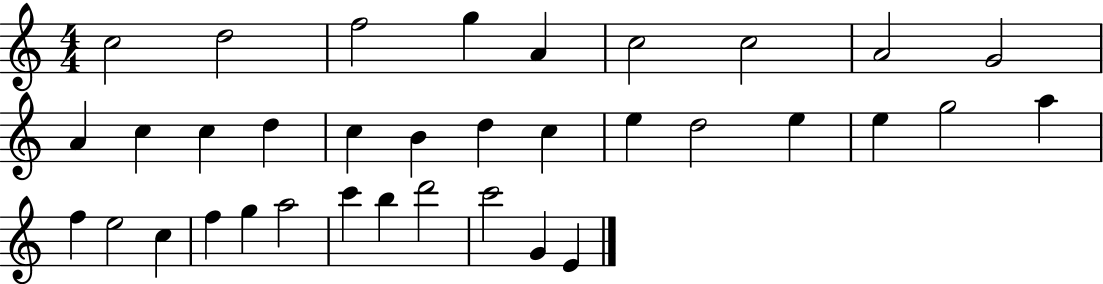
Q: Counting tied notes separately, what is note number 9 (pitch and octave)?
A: G4